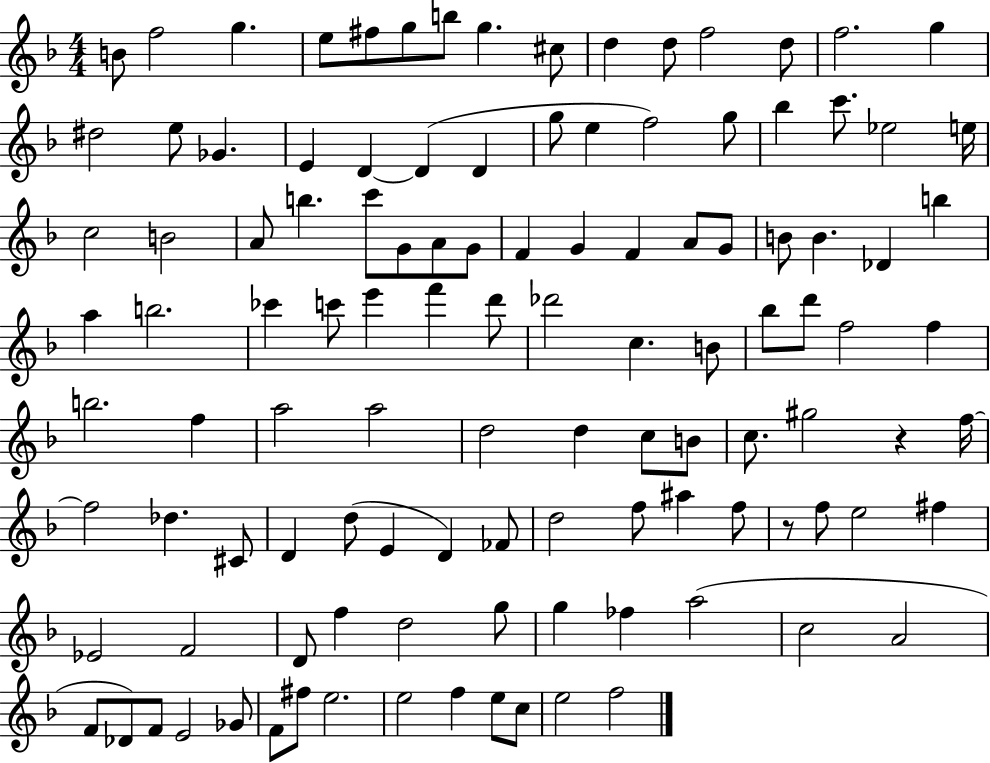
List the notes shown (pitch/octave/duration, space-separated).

B4/e F5/h G5/q. E5/e F#5/e G5/e B5/e G5/q. C#5/e D5/q D5/e F5/h D5/e F5/h. G5/q D#5/h E5/e Gb4/q. E4/q D4/q D4/q D4/q G5/e E5/q F5/h G5/e Bb5/q C6/e. Eb5/h E5/s C5/h B4/h A4/e B5/q. C6/e G4/e A4/e G4/e F4/q G4/q F4/q A4/e G4/e B4/e B4/q. Db4/q B5/q A5/q B5/h. Cb6/q C6/e E6/q F6/q D6/e Db6/h C5/q. B4/e Bb5/e D6/e F5/h F5/q B5/h. F5/q A5/h A5/h D5/h D5/q C5/e B4/e C5/e. G#5/h R/q F5/s F5/h Db5/q. C#4/e D4/q D5/e E4/q D4/q Fb4/e D5/h F5/e A#5/q F5/e R/e F5/e E5/h F#5/q Eb4/h F4/h D4/e F5/q D5/h G5/e G5/q Fb5/q A5/h C5/h A4/h F4/e Db4/e F4/e E4/h Gb4/e F4/e F#5/e E5/h. E5/h F5/q E5/e C5/e E5/h F5/h